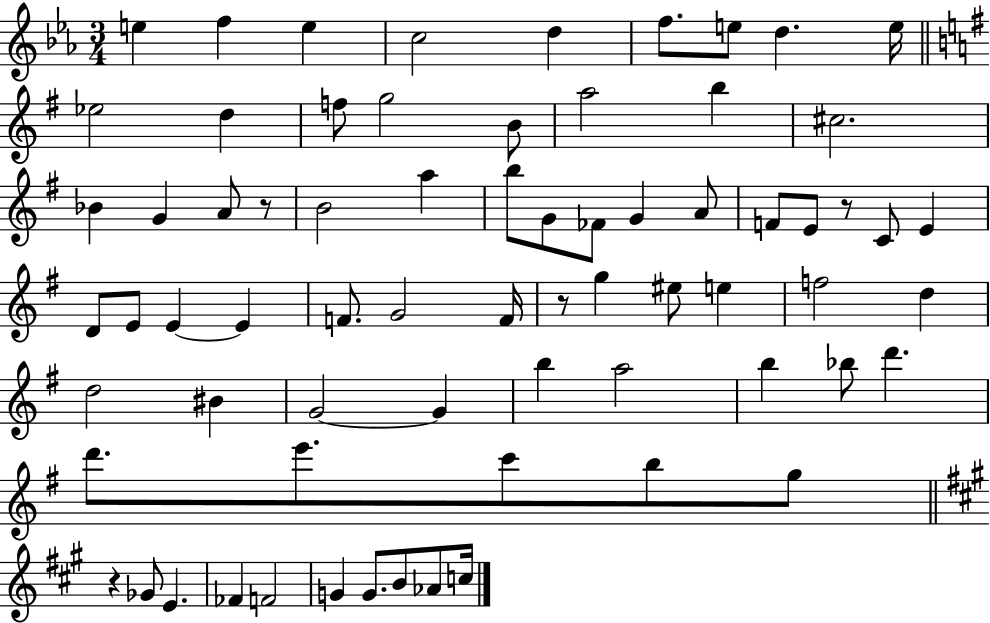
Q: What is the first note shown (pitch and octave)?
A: E5